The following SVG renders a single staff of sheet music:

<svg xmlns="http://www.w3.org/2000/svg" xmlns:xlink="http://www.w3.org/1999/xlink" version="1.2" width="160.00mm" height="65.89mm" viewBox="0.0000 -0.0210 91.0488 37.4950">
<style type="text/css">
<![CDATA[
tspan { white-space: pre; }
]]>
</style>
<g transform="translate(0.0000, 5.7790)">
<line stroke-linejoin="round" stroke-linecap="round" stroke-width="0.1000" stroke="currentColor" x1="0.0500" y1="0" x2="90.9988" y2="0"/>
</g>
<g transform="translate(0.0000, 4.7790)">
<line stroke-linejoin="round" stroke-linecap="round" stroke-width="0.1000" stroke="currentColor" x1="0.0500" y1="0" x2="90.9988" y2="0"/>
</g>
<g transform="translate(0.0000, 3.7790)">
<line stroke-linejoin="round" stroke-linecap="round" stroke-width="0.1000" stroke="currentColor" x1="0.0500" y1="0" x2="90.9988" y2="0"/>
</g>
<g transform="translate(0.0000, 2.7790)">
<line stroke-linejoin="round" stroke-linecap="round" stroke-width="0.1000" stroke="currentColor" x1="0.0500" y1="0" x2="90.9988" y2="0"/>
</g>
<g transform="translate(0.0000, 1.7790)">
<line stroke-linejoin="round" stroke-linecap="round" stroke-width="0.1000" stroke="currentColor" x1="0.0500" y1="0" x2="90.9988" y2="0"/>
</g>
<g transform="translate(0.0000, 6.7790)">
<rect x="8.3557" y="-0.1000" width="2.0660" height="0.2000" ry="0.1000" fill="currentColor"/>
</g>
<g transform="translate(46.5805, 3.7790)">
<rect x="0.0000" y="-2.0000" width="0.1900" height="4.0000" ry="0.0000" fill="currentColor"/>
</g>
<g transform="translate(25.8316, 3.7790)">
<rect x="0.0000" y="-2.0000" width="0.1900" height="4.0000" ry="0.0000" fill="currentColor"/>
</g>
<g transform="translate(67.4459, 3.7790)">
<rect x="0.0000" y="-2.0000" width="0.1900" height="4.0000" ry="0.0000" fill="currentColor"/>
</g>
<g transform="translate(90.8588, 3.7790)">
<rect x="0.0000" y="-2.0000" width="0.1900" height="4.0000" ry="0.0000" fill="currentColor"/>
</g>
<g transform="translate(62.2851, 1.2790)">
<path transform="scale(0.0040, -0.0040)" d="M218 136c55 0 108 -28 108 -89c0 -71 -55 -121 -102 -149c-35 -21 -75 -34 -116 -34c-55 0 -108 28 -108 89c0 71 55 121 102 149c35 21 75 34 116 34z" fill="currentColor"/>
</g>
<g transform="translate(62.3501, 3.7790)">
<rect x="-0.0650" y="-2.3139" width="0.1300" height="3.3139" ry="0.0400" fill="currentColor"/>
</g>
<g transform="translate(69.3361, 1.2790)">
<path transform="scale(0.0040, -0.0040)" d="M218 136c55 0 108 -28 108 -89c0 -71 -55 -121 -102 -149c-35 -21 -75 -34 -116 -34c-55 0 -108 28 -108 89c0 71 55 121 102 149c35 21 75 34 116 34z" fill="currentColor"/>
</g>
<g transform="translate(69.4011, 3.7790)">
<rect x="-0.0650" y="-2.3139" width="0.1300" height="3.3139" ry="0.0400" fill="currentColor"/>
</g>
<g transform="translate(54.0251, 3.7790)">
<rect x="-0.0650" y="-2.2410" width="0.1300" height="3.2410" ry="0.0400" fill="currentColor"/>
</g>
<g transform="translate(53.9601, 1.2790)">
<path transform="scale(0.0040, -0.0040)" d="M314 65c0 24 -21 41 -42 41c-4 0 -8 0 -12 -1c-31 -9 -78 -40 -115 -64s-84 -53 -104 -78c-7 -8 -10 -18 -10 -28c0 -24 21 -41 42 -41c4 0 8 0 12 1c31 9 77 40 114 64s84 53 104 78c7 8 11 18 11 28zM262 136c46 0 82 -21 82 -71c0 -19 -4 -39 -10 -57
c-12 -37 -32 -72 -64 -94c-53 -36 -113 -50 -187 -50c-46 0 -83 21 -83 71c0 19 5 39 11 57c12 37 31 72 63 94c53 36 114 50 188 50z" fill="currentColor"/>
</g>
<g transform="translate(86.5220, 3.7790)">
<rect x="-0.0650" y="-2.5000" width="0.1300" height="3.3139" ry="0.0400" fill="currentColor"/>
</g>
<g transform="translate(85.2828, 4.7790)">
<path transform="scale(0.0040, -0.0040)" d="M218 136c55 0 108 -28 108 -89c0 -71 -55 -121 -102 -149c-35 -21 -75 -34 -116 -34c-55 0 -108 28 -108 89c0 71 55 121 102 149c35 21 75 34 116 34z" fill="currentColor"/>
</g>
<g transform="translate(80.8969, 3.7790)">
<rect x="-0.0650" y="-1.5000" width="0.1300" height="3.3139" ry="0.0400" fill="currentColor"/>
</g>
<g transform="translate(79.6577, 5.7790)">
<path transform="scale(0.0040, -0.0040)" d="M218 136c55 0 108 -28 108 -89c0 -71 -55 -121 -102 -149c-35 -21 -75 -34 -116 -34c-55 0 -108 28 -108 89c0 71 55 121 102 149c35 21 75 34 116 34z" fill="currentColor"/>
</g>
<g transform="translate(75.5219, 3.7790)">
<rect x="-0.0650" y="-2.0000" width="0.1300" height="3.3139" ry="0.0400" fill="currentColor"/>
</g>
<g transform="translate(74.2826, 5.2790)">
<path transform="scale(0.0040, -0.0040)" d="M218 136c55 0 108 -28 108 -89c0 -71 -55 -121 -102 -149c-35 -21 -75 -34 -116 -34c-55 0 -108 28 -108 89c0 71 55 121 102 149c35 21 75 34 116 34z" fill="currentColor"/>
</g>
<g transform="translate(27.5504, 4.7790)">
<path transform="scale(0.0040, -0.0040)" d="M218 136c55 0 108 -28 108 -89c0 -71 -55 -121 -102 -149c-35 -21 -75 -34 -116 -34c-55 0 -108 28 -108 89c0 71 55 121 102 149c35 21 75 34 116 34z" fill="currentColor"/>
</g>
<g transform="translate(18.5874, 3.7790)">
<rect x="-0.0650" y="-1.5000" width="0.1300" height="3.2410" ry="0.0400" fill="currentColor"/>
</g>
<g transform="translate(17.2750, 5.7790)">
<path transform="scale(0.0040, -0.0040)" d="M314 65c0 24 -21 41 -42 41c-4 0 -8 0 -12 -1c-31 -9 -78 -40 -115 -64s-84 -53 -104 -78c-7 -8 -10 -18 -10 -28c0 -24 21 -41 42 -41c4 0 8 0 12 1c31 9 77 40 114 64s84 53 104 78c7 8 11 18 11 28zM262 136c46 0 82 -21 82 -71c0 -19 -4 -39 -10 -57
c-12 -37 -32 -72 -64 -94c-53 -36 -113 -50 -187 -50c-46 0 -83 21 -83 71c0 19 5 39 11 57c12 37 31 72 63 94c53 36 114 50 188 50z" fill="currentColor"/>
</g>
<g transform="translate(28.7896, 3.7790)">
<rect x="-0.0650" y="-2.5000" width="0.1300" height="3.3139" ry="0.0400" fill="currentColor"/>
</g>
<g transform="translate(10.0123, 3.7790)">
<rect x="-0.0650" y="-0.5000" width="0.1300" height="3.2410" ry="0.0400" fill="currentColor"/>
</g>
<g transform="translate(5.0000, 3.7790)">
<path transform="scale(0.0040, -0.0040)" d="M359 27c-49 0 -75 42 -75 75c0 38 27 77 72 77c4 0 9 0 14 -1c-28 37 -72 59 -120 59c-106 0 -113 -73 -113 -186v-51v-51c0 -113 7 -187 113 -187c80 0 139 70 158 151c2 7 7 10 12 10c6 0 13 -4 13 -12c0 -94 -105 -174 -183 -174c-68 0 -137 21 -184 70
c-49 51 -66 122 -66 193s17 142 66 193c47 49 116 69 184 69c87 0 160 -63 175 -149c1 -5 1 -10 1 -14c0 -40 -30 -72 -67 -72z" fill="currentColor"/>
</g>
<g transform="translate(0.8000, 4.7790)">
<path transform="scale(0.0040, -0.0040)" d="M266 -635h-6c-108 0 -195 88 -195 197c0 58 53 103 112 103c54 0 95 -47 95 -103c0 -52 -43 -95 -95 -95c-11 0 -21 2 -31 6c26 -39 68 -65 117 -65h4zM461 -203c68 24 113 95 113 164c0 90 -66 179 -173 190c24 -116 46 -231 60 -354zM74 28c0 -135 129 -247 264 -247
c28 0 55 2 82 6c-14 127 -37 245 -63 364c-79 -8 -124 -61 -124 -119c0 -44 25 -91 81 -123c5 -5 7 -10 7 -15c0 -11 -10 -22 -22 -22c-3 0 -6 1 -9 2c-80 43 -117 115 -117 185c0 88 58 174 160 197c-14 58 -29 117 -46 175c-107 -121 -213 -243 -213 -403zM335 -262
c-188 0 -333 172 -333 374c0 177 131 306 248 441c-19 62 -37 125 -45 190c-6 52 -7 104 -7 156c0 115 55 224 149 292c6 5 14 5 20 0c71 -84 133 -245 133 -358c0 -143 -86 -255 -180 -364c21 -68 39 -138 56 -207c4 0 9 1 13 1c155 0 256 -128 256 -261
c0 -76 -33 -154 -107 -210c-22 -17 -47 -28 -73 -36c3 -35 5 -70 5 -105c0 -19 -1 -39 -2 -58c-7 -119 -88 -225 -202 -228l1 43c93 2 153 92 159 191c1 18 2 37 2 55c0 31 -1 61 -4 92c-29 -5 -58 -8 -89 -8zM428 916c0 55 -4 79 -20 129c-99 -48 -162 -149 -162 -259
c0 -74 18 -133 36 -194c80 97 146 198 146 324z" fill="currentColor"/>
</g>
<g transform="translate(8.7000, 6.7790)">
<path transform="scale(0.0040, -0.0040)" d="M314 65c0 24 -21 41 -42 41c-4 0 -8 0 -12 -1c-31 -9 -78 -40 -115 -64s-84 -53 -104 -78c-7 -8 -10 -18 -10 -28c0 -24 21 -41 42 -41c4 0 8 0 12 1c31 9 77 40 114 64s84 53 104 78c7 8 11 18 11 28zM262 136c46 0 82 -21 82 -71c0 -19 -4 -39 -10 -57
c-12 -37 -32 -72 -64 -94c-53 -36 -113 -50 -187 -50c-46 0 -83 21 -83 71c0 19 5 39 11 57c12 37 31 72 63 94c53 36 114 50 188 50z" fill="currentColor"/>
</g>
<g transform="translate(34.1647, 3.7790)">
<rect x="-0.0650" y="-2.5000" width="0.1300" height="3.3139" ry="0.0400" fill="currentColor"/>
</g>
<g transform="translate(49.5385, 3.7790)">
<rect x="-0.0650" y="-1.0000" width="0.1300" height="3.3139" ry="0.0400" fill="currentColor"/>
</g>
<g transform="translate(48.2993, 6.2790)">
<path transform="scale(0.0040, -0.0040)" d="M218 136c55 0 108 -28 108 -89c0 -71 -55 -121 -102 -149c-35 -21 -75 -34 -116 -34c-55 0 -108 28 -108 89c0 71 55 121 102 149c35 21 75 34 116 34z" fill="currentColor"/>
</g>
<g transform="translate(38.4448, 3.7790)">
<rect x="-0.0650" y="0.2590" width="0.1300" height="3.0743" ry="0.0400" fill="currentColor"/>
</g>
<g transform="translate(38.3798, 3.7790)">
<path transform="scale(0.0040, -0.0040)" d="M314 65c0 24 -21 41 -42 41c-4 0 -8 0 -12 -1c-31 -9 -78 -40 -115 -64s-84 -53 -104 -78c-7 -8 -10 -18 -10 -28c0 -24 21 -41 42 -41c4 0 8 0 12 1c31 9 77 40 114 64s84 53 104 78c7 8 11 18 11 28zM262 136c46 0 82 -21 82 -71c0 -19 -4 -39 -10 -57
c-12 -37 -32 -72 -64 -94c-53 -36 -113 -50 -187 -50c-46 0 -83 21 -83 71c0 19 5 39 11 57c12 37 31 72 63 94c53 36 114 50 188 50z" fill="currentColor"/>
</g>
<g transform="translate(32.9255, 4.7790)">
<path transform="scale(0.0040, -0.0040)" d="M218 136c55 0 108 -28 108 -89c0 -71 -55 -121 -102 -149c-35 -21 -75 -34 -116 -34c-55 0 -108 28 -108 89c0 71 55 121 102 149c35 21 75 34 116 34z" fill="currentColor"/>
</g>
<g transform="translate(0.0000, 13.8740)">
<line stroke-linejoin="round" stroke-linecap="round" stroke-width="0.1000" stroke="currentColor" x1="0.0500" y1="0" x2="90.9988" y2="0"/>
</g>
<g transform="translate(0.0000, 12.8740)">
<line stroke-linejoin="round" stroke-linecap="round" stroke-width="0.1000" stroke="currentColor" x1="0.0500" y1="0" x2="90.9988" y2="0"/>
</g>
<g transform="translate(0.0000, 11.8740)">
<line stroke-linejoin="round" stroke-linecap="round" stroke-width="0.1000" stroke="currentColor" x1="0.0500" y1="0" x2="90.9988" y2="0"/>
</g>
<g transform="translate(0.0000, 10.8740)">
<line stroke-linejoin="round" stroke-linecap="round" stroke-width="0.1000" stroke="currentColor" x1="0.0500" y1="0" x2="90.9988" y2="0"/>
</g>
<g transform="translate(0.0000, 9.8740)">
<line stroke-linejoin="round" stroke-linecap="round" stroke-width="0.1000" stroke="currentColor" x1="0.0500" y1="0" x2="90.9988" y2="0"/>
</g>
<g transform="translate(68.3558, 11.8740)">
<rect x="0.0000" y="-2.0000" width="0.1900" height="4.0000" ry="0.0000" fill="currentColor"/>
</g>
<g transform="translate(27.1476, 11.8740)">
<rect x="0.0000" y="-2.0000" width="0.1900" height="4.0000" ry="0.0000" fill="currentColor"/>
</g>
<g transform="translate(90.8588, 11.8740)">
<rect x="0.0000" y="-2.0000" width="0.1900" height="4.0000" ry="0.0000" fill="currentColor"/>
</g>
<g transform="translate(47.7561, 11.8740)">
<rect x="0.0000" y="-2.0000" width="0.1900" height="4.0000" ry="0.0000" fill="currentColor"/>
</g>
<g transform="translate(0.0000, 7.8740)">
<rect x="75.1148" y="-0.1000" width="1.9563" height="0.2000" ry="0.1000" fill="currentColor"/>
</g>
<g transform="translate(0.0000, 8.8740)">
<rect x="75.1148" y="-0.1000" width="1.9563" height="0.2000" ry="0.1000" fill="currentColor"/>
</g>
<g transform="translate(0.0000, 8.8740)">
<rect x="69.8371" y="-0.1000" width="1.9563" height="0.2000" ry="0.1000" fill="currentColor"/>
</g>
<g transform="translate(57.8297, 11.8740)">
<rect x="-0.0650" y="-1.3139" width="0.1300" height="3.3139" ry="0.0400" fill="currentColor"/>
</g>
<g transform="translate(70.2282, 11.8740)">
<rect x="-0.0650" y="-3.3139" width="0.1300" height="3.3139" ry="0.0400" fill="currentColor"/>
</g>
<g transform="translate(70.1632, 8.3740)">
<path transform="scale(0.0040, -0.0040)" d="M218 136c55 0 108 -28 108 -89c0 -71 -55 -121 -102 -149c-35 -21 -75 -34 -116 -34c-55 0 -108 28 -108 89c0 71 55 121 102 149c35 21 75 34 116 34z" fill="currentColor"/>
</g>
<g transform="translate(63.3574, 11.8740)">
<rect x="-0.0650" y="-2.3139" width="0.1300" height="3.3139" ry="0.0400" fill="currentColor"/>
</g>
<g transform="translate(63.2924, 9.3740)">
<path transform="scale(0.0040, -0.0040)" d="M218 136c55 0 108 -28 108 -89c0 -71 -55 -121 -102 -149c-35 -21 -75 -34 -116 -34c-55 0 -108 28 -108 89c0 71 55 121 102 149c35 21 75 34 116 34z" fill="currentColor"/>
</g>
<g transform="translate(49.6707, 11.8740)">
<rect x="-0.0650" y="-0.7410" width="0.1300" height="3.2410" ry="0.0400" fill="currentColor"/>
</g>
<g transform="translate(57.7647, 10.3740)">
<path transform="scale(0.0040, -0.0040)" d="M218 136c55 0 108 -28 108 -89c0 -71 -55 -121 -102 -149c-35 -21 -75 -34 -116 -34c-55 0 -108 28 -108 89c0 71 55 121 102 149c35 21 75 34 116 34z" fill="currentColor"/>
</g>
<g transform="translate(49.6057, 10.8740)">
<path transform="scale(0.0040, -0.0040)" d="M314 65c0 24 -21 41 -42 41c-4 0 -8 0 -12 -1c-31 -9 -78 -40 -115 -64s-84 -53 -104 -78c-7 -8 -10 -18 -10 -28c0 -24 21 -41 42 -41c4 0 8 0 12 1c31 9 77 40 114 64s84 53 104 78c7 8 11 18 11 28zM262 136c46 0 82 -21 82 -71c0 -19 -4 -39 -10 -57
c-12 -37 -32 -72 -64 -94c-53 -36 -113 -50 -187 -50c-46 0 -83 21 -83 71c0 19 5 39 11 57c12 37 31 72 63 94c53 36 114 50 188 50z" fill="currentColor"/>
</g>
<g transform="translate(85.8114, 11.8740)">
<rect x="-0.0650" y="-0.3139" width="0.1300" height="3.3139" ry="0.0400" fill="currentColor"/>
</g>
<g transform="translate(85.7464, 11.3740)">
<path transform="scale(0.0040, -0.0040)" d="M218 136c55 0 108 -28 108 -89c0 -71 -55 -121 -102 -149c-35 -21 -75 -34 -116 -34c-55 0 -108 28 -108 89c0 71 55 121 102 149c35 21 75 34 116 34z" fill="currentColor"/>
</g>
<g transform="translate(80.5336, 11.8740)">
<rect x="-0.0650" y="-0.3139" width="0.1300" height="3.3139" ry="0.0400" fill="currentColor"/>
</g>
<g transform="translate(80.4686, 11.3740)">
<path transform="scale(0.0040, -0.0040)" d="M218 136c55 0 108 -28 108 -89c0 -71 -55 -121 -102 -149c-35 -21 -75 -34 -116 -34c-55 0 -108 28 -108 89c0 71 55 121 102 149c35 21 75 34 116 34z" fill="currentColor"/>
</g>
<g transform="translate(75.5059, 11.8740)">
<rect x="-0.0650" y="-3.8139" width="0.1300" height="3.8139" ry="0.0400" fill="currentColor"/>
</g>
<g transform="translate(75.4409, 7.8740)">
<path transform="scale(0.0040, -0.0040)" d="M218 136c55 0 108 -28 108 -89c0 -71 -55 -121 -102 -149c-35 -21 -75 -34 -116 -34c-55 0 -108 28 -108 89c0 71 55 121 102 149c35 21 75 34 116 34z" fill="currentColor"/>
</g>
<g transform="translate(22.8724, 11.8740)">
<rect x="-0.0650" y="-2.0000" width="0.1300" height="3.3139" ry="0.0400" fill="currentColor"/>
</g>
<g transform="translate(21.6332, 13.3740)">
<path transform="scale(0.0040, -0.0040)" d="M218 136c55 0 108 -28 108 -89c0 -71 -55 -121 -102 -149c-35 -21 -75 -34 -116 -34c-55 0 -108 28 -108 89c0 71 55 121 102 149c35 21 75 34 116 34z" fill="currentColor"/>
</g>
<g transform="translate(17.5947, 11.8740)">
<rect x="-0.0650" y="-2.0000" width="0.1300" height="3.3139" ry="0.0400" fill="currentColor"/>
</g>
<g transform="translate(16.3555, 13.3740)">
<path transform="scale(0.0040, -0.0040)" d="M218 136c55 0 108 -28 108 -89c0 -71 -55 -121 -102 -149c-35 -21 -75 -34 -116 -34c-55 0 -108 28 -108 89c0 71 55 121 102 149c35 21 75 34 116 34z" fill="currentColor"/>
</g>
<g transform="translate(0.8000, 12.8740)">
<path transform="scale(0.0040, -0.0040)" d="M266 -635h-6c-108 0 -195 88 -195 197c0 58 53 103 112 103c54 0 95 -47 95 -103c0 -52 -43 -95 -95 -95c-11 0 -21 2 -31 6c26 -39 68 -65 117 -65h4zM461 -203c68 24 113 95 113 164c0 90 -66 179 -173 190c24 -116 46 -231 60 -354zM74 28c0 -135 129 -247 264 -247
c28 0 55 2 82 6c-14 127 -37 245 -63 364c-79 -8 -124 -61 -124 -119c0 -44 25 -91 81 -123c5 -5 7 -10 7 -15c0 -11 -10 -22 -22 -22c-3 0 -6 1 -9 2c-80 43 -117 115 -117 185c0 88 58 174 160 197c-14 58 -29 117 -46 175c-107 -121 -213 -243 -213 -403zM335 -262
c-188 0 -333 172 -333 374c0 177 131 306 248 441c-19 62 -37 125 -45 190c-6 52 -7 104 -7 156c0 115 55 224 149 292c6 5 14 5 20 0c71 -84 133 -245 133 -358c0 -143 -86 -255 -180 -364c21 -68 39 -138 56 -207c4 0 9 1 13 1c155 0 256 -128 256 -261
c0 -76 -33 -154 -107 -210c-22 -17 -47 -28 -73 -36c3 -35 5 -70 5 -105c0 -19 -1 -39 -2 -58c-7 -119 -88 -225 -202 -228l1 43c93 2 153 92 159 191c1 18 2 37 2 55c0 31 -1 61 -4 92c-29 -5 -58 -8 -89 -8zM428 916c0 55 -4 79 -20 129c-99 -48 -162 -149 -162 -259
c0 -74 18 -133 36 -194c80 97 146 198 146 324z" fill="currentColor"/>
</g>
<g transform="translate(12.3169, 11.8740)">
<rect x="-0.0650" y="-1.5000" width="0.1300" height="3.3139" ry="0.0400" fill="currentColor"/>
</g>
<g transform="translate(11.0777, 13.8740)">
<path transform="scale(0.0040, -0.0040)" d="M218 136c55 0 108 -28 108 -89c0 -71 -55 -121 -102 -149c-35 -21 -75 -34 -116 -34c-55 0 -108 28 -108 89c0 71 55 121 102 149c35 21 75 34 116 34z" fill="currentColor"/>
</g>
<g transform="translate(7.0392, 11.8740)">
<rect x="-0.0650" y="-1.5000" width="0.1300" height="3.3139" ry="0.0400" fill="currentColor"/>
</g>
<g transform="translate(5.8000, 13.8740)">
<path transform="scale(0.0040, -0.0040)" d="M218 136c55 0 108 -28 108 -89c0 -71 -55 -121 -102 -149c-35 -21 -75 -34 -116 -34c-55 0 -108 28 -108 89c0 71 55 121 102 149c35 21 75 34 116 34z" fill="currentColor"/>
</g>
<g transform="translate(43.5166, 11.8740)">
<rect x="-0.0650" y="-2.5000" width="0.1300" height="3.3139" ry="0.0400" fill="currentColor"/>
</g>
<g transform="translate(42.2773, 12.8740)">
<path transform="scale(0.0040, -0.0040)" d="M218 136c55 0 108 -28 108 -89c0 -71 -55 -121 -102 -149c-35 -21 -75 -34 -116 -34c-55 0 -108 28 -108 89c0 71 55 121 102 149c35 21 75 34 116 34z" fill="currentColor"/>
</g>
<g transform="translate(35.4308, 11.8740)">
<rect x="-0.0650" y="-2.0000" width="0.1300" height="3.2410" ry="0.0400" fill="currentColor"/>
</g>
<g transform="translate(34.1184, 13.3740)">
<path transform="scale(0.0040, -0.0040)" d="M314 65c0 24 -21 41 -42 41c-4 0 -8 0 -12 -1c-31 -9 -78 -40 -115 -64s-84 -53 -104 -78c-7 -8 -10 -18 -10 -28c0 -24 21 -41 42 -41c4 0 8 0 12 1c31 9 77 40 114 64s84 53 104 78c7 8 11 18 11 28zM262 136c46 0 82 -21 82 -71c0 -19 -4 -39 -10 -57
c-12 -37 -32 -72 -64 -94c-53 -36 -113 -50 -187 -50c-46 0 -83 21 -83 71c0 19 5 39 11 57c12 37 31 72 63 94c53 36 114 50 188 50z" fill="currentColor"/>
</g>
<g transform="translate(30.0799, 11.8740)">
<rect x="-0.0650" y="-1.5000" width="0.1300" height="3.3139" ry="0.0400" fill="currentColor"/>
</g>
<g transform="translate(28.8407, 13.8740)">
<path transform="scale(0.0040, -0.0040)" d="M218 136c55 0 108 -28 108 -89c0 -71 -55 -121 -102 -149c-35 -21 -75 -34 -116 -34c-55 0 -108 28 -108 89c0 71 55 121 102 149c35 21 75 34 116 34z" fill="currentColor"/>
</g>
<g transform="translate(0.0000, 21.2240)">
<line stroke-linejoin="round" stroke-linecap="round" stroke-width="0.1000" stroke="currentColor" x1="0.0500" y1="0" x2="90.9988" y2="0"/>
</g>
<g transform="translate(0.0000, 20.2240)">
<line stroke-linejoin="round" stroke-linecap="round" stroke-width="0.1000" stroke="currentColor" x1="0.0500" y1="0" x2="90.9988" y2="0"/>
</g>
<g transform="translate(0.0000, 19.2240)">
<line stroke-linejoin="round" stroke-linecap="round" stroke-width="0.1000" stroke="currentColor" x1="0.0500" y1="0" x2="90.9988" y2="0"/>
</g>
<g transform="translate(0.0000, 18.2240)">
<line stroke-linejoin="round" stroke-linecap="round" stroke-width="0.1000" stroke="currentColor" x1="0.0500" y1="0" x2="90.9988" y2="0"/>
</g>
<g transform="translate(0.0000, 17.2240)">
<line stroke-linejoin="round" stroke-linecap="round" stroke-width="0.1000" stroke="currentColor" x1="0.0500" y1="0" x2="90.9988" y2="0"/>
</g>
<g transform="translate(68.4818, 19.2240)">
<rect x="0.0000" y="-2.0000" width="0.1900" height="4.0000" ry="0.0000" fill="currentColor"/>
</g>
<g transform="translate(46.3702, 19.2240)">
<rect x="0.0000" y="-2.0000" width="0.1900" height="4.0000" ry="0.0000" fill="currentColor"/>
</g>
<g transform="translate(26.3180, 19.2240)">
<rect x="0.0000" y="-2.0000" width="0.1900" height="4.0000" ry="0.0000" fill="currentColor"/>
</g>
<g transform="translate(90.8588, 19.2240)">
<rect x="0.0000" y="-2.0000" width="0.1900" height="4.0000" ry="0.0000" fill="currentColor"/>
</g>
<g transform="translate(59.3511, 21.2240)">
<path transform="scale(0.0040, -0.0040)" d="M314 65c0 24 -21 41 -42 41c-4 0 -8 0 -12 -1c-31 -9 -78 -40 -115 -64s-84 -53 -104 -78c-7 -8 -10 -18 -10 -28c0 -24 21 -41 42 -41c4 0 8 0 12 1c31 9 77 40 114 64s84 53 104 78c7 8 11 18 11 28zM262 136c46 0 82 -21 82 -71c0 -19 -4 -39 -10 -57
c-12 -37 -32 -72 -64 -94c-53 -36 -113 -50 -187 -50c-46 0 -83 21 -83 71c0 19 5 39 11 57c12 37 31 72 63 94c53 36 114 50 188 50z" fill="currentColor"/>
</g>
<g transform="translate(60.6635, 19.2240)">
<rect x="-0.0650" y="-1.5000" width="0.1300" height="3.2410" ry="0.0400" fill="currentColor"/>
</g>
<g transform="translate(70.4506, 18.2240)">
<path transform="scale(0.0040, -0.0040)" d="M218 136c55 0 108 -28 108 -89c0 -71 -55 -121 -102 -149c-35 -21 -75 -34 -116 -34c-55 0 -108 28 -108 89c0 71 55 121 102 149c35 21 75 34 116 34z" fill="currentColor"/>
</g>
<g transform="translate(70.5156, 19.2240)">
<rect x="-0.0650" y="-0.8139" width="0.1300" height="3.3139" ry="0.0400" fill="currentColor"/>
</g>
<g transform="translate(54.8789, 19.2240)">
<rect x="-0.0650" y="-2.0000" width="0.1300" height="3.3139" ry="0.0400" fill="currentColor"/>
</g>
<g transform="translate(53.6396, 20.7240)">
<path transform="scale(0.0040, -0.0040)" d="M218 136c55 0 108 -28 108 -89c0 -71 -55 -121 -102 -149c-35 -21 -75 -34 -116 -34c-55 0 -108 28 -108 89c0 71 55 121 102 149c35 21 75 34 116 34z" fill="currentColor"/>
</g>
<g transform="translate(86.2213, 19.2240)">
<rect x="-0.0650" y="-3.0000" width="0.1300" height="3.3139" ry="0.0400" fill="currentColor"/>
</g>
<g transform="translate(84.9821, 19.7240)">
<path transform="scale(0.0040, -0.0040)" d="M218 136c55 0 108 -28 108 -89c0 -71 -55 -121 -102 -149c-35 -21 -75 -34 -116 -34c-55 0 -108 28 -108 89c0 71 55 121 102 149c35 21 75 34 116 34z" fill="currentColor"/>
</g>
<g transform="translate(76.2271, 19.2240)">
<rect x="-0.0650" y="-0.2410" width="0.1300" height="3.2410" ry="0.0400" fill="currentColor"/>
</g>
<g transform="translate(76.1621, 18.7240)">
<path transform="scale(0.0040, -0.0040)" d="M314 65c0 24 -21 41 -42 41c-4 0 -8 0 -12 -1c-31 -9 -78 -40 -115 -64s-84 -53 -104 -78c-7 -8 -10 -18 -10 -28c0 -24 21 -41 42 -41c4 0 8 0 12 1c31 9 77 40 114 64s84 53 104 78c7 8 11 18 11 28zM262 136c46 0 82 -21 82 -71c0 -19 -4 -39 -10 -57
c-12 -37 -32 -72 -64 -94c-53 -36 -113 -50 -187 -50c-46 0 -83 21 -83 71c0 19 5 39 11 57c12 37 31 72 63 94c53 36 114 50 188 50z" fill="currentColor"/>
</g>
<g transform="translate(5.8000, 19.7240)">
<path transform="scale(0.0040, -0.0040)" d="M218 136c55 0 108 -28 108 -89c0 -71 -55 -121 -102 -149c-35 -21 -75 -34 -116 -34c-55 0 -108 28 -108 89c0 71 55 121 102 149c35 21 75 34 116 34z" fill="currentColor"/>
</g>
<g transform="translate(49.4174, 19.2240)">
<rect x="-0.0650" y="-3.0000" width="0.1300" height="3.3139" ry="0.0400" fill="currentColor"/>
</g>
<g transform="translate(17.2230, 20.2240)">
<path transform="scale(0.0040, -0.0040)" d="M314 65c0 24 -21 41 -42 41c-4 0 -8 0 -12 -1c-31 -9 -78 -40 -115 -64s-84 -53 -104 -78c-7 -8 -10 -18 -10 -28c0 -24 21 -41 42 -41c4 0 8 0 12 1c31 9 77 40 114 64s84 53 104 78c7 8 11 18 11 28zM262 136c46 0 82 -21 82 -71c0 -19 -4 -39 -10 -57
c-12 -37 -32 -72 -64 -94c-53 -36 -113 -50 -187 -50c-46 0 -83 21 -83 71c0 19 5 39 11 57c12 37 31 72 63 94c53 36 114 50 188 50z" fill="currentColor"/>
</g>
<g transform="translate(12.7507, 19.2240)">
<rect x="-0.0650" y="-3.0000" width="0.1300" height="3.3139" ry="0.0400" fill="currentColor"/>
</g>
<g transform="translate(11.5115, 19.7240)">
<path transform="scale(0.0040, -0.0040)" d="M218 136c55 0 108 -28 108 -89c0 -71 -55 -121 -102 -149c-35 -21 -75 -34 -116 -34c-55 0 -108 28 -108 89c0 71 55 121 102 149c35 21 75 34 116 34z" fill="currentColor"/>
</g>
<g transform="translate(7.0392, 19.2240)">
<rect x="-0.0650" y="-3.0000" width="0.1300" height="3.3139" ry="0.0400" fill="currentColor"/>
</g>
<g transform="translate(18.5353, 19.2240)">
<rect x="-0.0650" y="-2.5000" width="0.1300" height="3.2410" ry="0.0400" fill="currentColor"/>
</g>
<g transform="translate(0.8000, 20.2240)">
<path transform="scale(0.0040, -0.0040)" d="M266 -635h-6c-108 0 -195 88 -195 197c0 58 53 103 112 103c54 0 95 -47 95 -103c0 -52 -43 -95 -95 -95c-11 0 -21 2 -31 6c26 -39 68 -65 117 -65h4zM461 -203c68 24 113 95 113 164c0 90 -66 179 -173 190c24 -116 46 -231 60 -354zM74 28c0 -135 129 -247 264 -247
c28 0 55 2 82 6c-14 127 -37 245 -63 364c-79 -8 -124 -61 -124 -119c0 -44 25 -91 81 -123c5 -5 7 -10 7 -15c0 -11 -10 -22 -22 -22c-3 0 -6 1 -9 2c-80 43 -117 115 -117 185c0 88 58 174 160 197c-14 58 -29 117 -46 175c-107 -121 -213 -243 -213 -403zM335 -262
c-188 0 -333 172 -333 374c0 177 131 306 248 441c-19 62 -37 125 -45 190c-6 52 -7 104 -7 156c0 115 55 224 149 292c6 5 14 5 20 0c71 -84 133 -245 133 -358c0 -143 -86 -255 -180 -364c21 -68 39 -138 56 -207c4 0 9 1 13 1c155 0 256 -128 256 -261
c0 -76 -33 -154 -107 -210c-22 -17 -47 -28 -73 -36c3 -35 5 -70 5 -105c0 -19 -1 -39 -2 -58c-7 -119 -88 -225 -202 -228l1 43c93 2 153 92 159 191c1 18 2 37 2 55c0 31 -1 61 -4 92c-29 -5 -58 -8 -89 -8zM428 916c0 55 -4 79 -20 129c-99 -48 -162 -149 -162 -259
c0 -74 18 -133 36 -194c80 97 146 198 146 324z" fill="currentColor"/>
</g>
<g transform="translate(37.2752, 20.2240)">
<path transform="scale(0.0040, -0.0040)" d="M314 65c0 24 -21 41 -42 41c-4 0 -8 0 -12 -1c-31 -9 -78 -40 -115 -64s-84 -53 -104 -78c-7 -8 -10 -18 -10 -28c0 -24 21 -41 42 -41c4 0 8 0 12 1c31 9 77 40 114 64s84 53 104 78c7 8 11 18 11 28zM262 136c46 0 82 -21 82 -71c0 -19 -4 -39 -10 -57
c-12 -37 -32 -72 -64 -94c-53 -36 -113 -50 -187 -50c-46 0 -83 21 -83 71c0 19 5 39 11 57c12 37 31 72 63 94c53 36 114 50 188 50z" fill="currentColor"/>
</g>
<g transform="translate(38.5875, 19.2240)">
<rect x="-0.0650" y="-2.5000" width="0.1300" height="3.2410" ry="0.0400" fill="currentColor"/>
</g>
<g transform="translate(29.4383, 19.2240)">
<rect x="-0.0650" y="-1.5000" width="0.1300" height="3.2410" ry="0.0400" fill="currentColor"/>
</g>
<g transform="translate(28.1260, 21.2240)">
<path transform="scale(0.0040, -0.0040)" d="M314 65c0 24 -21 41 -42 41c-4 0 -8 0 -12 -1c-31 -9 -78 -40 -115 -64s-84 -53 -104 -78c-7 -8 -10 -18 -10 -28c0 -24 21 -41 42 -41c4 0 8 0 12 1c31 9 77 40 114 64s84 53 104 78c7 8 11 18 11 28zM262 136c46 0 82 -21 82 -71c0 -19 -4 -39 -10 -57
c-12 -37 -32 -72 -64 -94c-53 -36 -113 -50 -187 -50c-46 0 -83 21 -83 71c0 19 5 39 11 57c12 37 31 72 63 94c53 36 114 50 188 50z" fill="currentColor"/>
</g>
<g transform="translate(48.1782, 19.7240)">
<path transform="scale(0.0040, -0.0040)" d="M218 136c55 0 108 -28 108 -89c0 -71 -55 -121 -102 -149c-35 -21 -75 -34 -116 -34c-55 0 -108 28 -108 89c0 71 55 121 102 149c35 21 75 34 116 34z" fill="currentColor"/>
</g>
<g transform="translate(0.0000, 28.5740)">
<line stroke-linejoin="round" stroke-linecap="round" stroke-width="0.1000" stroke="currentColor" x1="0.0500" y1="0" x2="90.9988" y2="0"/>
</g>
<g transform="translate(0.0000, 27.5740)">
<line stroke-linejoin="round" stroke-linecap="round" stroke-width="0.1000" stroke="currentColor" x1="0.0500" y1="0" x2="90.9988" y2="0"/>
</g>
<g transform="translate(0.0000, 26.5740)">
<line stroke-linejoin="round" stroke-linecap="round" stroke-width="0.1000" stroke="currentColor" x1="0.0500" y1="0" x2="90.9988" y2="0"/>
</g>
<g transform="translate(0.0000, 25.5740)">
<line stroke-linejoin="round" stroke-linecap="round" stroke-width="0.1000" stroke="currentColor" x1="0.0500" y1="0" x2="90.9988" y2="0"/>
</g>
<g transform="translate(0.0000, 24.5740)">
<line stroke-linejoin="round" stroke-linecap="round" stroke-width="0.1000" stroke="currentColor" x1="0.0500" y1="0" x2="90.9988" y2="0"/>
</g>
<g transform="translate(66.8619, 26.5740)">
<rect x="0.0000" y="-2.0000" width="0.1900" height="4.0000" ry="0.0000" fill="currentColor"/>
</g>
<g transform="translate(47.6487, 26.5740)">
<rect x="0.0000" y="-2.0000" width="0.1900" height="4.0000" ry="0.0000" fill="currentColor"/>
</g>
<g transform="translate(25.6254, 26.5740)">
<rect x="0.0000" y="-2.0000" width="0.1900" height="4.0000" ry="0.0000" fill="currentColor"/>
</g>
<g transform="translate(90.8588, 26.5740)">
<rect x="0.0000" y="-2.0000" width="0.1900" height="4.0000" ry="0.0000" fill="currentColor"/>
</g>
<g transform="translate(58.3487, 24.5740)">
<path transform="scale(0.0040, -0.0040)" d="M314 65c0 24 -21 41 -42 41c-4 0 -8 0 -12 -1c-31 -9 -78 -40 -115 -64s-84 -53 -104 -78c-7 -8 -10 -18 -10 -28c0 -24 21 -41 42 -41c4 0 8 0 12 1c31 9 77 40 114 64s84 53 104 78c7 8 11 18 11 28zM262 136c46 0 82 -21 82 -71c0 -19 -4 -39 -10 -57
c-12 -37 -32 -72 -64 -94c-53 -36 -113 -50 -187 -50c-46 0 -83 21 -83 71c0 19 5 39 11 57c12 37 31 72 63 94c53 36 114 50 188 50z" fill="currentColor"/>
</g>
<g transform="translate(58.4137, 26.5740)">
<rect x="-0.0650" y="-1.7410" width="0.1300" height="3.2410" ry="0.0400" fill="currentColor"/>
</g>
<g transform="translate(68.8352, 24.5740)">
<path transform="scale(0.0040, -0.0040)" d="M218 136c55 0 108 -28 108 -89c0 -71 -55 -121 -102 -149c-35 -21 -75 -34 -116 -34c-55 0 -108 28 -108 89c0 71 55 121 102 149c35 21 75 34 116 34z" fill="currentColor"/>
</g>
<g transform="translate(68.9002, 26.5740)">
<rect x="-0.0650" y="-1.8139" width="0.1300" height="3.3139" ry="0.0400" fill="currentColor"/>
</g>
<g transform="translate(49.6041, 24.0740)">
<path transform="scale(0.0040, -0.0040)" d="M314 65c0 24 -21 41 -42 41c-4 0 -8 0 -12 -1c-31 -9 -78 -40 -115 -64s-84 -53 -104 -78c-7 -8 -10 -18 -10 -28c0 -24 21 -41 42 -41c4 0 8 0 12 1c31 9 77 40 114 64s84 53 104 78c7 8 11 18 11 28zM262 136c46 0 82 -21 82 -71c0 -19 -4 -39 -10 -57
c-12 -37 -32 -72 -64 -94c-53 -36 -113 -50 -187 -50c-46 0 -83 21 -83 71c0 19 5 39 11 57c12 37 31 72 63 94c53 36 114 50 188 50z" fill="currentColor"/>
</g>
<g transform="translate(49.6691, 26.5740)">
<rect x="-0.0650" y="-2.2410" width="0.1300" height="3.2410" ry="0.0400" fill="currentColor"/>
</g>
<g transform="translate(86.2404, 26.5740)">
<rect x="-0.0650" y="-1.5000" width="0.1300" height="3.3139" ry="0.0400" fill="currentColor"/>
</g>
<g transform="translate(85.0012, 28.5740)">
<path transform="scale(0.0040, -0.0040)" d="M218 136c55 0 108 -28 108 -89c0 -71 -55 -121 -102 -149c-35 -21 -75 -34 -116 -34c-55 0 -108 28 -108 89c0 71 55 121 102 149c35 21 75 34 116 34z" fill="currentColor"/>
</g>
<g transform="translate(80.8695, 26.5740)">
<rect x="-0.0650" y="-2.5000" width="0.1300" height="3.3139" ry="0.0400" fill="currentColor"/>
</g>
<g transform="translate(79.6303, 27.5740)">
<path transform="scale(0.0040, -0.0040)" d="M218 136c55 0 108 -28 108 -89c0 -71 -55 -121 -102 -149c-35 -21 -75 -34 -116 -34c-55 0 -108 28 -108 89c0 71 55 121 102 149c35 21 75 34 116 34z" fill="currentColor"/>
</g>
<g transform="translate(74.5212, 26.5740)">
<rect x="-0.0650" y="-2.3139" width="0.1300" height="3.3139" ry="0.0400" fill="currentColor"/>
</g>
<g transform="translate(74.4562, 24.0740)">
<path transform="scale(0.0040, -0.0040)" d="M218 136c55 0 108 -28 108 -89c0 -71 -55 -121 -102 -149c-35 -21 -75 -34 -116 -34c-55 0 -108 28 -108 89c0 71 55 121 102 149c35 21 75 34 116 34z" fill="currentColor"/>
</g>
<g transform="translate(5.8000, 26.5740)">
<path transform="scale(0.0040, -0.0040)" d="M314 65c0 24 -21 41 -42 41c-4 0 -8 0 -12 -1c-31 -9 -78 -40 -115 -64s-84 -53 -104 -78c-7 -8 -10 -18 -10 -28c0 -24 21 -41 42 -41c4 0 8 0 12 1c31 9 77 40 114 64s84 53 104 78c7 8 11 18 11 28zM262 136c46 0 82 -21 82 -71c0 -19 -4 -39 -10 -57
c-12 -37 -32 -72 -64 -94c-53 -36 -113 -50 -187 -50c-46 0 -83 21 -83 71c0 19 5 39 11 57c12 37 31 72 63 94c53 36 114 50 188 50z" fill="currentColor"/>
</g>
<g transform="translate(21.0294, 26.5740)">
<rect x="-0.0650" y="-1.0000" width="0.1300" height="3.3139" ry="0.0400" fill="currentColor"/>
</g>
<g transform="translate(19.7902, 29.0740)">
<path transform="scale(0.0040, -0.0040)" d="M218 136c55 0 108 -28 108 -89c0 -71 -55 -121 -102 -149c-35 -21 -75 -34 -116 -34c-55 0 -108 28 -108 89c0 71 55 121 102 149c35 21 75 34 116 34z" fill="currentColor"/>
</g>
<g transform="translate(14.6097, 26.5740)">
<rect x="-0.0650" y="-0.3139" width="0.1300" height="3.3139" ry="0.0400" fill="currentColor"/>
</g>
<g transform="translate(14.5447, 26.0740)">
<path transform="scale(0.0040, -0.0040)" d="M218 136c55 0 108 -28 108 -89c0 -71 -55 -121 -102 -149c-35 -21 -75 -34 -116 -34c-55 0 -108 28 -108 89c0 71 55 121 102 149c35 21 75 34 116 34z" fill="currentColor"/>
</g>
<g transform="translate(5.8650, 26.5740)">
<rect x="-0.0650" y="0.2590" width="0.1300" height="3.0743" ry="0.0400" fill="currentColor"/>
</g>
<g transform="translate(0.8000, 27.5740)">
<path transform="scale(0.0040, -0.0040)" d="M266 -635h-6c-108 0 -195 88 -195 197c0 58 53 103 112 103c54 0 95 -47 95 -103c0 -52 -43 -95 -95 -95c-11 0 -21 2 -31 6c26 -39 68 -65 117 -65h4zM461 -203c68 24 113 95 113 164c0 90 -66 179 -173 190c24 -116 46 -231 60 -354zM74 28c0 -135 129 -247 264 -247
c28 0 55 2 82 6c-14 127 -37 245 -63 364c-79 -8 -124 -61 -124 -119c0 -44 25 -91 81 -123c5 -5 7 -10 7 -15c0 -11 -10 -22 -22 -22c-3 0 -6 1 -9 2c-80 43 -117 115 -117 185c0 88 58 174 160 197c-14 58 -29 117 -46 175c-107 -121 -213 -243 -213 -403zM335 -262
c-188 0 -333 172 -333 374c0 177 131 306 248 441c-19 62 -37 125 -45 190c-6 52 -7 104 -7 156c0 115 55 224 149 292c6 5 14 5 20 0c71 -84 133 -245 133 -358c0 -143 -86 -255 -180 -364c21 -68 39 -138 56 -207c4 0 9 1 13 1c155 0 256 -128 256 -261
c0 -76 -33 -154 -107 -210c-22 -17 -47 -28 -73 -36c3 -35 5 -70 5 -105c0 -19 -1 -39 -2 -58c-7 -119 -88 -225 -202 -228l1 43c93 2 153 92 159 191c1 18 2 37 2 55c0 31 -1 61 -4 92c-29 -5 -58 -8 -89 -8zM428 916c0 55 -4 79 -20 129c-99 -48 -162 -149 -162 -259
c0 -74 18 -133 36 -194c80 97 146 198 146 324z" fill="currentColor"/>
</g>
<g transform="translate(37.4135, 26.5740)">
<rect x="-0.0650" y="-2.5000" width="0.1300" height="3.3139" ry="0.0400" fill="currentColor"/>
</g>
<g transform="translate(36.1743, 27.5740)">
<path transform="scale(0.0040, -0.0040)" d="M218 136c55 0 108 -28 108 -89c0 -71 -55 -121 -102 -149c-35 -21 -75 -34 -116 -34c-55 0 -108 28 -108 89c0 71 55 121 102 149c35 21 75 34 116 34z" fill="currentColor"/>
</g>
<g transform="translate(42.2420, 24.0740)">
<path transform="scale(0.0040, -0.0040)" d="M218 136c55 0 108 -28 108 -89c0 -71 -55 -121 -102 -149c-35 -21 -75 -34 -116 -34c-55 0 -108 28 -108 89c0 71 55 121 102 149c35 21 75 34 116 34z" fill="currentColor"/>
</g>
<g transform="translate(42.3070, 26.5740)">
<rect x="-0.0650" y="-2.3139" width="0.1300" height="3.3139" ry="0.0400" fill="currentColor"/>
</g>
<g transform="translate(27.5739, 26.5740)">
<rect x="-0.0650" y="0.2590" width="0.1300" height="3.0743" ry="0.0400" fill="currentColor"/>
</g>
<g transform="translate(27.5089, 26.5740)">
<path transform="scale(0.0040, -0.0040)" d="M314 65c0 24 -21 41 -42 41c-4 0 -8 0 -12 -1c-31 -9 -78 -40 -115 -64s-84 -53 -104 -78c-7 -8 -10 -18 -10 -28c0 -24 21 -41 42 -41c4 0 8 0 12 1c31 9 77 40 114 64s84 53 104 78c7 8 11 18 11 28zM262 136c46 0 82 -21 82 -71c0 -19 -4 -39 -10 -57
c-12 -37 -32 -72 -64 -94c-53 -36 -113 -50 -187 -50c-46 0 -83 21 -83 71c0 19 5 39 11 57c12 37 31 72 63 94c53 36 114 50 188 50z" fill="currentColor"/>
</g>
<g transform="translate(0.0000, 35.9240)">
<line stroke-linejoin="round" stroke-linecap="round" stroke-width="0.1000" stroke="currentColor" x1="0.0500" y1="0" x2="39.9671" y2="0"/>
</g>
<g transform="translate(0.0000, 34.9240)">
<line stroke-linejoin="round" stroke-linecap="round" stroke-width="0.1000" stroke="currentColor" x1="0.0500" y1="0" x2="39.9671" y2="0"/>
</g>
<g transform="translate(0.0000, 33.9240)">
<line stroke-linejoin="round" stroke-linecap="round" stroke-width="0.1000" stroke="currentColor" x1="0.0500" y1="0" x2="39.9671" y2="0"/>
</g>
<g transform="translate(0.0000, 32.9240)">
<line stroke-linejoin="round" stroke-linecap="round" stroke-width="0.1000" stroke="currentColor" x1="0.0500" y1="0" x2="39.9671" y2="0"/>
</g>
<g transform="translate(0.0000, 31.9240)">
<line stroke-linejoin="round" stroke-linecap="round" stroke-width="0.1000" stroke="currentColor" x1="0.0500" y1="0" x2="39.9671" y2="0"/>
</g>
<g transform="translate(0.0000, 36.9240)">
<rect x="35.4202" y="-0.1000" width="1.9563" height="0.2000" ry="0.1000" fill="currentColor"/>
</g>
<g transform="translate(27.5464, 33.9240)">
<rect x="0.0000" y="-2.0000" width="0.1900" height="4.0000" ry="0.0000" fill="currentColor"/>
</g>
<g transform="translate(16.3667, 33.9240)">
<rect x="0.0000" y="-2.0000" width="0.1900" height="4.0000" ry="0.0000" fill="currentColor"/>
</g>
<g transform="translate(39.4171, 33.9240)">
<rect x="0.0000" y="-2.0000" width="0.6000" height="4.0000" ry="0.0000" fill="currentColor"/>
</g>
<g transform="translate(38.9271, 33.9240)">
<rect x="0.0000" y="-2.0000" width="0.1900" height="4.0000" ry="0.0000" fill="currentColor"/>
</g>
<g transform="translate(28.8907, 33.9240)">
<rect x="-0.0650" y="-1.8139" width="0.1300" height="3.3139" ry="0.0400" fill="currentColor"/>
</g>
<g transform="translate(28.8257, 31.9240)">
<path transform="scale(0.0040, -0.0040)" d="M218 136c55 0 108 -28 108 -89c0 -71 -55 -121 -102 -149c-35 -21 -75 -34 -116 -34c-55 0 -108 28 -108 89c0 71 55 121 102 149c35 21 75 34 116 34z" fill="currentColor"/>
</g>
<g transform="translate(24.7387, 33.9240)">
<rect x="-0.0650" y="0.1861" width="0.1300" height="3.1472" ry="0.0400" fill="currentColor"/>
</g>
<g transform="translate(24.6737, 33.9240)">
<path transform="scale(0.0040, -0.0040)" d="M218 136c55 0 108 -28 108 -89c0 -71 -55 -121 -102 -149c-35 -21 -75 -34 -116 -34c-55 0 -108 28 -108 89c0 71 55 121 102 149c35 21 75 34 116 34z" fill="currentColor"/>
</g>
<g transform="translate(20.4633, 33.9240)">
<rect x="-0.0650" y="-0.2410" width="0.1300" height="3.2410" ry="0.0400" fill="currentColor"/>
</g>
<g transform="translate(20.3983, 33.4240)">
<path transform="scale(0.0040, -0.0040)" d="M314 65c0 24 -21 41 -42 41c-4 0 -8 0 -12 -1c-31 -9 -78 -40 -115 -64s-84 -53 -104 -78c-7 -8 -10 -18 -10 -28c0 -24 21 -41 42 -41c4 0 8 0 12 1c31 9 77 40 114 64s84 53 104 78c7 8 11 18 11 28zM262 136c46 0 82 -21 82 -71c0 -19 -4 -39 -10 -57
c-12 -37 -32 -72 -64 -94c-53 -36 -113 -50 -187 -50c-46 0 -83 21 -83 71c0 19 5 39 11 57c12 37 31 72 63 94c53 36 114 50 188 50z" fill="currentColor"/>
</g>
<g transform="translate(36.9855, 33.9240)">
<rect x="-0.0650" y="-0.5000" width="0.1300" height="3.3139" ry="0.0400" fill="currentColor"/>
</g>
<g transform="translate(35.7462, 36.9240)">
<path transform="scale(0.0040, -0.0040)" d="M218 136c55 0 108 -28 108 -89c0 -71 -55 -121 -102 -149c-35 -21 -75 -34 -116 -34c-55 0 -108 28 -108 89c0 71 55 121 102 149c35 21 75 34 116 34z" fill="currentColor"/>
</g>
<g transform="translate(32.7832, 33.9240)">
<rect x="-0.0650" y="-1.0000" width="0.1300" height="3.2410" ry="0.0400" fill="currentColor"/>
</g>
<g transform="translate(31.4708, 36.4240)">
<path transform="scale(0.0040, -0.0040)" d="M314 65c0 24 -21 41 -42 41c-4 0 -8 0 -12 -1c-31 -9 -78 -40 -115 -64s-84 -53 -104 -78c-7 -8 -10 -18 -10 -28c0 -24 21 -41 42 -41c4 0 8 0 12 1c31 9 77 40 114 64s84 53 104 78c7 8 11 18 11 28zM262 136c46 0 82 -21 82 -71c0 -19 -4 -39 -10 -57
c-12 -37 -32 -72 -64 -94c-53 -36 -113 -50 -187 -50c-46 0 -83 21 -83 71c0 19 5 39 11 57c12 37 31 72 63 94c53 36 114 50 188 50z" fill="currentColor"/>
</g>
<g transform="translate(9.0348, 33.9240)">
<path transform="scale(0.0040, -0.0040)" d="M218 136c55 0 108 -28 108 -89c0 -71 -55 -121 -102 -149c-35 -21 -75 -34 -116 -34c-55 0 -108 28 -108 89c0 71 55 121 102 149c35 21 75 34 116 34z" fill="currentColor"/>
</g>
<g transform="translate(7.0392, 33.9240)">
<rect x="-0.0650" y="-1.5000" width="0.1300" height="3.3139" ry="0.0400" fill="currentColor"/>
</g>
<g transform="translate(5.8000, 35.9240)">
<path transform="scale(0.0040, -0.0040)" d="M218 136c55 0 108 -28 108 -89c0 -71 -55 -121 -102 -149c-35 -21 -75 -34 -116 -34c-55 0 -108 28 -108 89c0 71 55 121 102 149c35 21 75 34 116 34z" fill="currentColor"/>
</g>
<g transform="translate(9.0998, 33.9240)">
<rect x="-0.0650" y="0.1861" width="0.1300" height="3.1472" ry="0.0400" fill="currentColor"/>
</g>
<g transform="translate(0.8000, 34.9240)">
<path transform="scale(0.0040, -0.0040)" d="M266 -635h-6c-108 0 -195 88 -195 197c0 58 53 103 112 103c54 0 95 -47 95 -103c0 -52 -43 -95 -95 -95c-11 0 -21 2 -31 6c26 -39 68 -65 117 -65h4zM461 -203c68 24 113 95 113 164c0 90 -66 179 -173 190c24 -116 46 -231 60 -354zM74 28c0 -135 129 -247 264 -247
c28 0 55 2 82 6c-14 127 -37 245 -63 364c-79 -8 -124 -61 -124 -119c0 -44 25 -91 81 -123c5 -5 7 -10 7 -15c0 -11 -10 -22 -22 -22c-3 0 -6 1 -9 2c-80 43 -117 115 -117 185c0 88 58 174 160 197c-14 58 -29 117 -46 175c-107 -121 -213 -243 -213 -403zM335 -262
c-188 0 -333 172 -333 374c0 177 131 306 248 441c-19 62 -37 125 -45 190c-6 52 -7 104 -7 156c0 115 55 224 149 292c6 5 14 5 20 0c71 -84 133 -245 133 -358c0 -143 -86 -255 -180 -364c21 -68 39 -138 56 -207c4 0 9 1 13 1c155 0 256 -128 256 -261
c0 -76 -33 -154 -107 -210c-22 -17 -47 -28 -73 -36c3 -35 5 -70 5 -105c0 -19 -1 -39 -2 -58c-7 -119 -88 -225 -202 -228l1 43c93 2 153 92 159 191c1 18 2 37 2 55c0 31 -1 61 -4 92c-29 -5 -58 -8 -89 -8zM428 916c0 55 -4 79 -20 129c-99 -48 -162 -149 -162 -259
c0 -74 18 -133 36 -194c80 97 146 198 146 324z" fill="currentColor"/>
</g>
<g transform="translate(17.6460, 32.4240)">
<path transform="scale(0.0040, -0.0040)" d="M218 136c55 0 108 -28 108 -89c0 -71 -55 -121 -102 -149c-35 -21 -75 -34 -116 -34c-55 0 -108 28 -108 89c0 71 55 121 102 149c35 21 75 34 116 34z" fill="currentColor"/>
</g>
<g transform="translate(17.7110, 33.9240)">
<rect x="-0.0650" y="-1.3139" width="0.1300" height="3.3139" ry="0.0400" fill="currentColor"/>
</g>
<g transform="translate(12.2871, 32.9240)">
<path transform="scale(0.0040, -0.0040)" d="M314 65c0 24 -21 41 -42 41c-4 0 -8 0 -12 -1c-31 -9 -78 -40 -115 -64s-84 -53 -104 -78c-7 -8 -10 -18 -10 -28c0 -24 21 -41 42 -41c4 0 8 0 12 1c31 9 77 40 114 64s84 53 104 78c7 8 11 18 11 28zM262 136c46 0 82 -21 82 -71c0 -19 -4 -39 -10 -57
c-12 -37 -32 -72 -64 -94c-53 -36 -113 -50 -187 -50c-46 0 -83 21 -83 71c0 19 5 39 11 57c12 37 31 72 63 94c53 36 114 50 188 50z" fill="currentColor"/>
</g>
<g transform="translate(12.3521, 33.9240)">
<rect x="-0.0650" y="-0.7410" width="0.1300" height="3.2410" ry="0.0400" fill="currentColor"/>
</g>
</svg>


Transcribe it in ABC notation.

X:1
T:
M:C
L:1/8
K:C
C4 E4 | G2 G2 B4 | D2 g4 g2 | g2 F2 E2 G2 |
E2 E2 F2 F2 | E2 F4 G2 | d4 e2 g2 | b2 c'2 c2 c2 |
A2 A2 G4 | E4 G4 | A2 F2 E4 | d2 c4 A2 |
B4 c2 D2 | B4 G2 g2 | g4 f4 | f2 g2 G2 E2 |
E2 B2 d4 | e2 c4 B2 | f2 D4 C2 |]